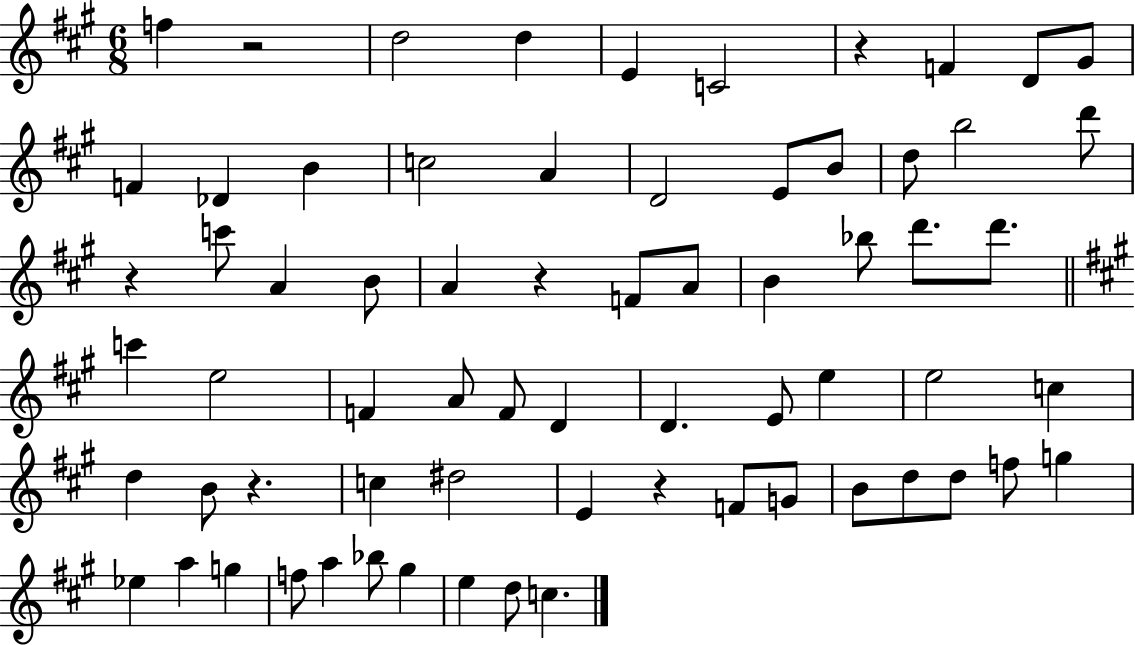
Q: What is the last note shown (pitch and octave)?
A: C5